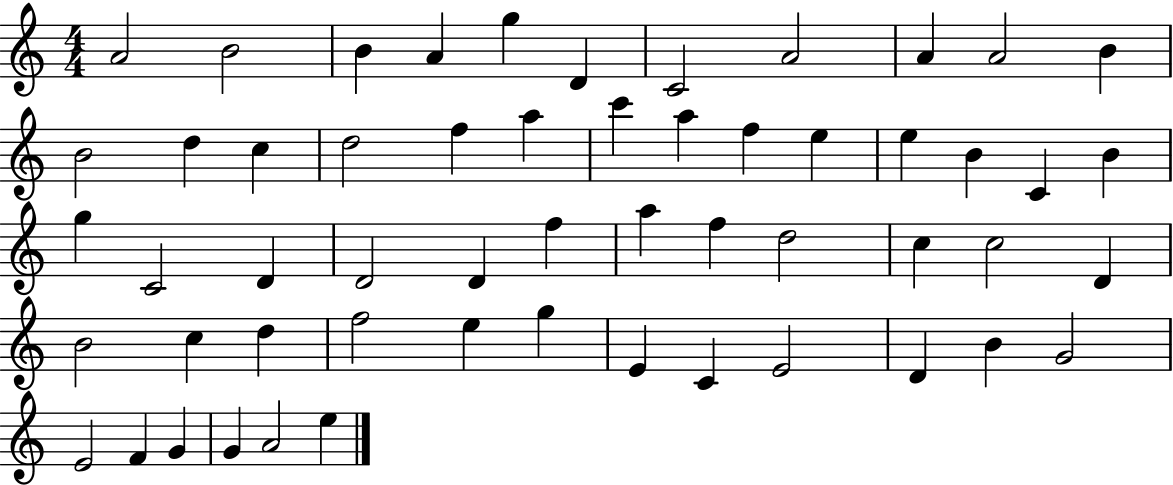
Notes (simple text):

A4/h B4/h B4/q A4/q G5/q D4/q C4/h A4/h A4/q A4/h B4/q B4/h D5/q C5/q D5/h F5/q A5/q C6/q A5/q F5/q E5/q E5/q B4/q C4/q B4/q G5/q C4/h D4/q D4/h D4/q F5/q A5/q F5/q D5/h C5/q C5/h D4/q B4/h C5/q D5/q F5/h E5/q G5/q E4/q C4/q E4/h D4/q B4/q G4/h E4/h F4/q G4/q G4/q A4/h E5/q